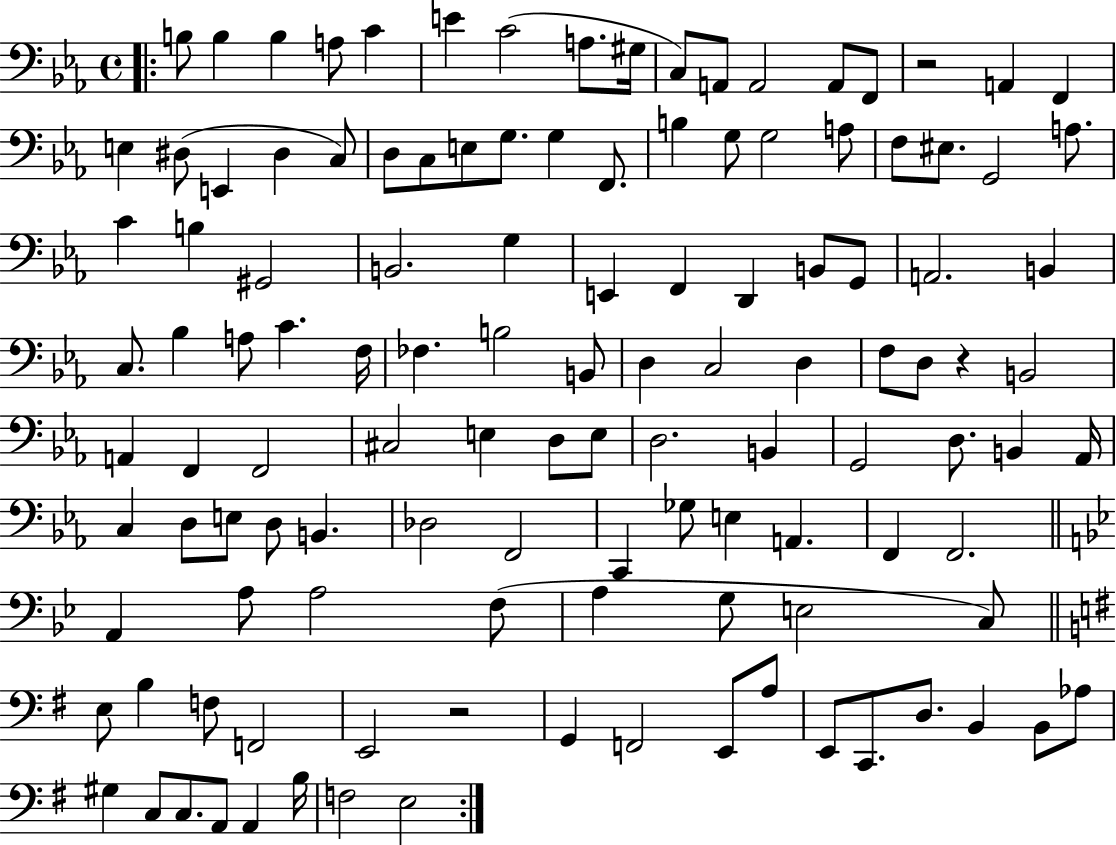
B3/e B3/q B3/q A3/e C4/q E4/q C4/h A3/e. G#3/s C3/e A2/e A2/h A2/e F2/e R/h A2/q F2/q E3/q D#3/e E2/q D#3/q C3/e D3/e C3/e E3/e G3/e. G3/q F2/e. B3/q G3/e G3/h A3/e F3/e E#3/e. G2/h A3/e. C4/q B3/q G#2/h B2/h. G3/q E2/q F2/q D2/q B2/e G2/e A2/h. B2/q C3/e. Bb3/q A3/e C4/q. F3/s Fb3/q. B3/h B2/e D3/q C3/h D3/q F3/e D3/e R/q B2/h A2/q F2/q F2/h C#3/h E3/q D3/e E3/e D3/h. B2/q G2/h D3/e. B2/q Ab2/s C3/q D3/e E3/e D3/e B2/q. Db3/h F2/h C2/q Gb3/e E3/q A2/q. F2/q F2/h. A2/q A3/e A3/h F3/e A3/q G3/e E3/h C3/e E3/e B3/q F3/e F2/h E2/h R/h G2/q F2/h E2/e A3/e E2/e C2/e. D3/e. B2/q B2/e Ab3/e G#3/q C3/e C3/e. A2/e A2/q B3/s F3/h E3/h